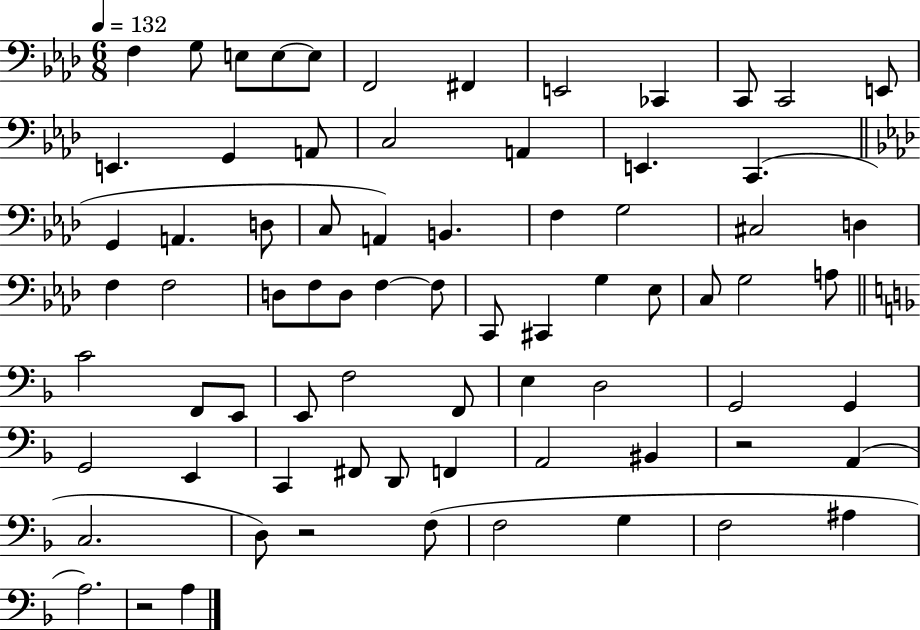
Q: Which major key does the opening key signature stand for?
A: Ab major